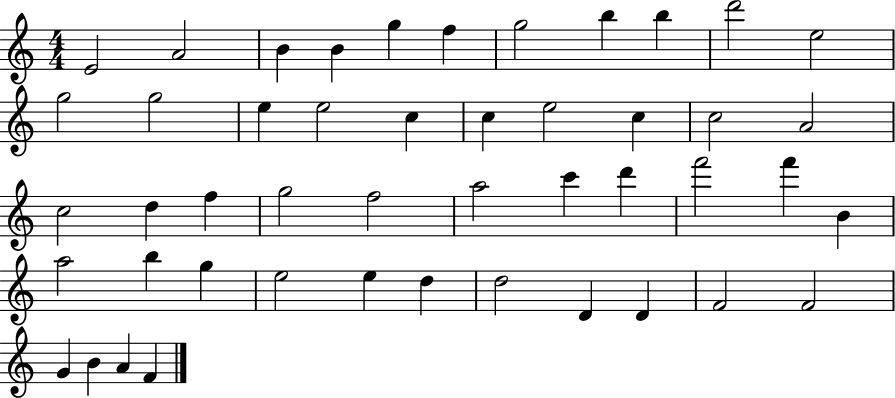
X:1
T:
M:4/4
L:1/8
K:C
E4 A4 | B2 B2 g2 f2 | g4 b2 b2 | d'4 e4 |
g4 g4 | e2 e4 c2 | c2 e4 c2 | c4 A4 |
c4 d2 f2 | g4 f4 | a4 c'2 d'2 | f'4 f'2 B2 |
a4 b2 g2 | e4 e2 d2 | d4 D2 D2 | F4 F4 |
G2 B2 A2 F2 |]